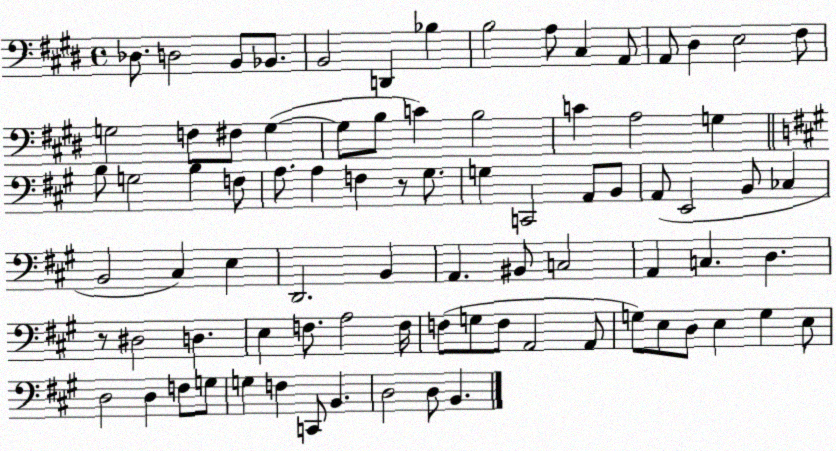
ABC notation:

X:1
T:
M:C
L:1/8
K:E clef=bass
_D,3/2 =D,4 B,, _B,,3/2 | B,,4 =D,,2 _B,2 | B,4 A, C,2 A,, | A,, D,2 E,4 F, |
=G,4 =F, ^F, (=G,2- | =G, B, =C2) B,4 | =C2 A,4 =G,2 ||
K:A clef=bass
B, =G,4 B,2 =F, | A,3/2 A,2 =F,2 z G,3/2 | =G,2 =C,,4 A,, B,, | (A,, E,,4 B,, _C,2 |
B,,4 C,2) E,2 | D,,6 B,,2 | A,,3 ^B,, =C,4 | A,,2 =C,3 D,3 |
z ^D,4 =D,3 | E,2 =F,3/2 A,4 =F,/2 | (=F, =G, =F, A,,4 A,, | =G,) E, D, E,2 =G,2 E, |
D,4 D,2 =F, =G, | =G,2 =F,2 =C,, B,,3 | D,4 D, B,,3 |]